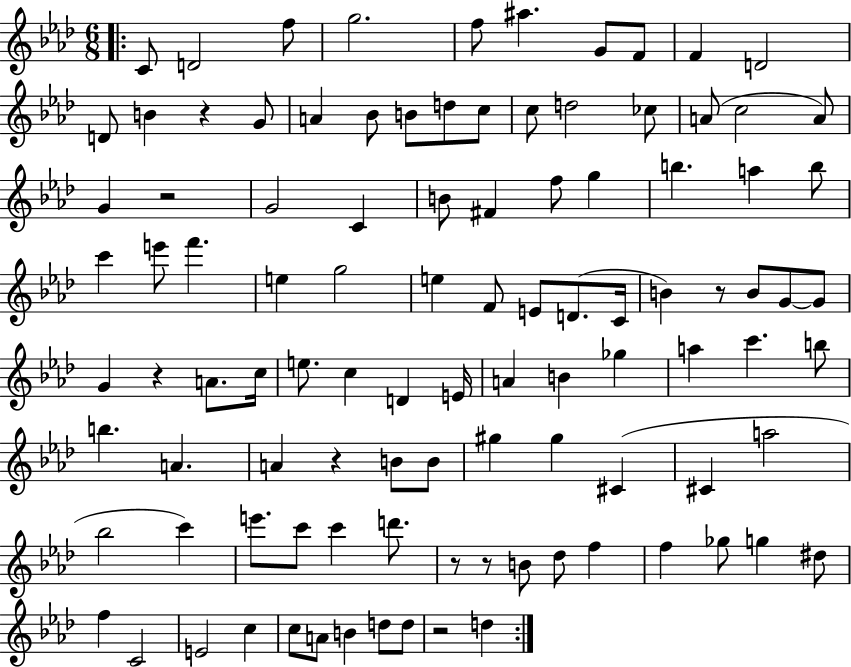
X:1
T:
M:6/8
L:1/8
K:Ab
|: C =D4 f | g6 | f ^a3 G F | F2 =D4 |
=D =B2 z2 G | =A2 B =B =d c | c =d4 _c | (=A c4 =A) |
G2 z4 | G4 C2 | =B ^F2 =f g2 | =b3 =a2 =b |
c'2 =e' f'3 | =e2 g4 | =e2 F =E (=D3/2 C/2 | =B2) z =B G- G |
G2 z2 =A3/2 c/2 | =e3/2 c2 =D2 =E/2 | =A2 =B2 _g2 | =a2 c'3 =b |
=b3 =A3 | =A2 z2 =B =B | ^g2 ^g2 (^C2 | ^C2 =a4 |
b4 c'2) | =e'3/2 c' c'2 =d'3/2 | z z =B d f2 | f2 _g =g2 ^d |
f2 C4 | =E4 c2 | c =A =B2 =d =d | z4 =d2 :|